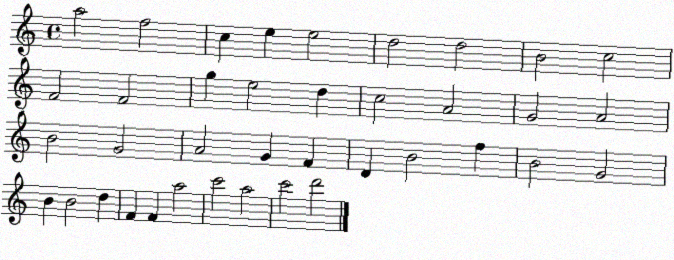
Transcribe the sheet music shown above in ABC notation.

X:1
T:
M:C
L:1/8
K:C
a4 f4 | c2 e2 e4 | d4 d4 | B4 c4 |
F4 F4 | g2 e4 d2 | c4 A4 | G4 A4 |
B4 G4 | A4 G2 F2 | D2 B4 f2 | B4 G4 |
B2 B4 d2 | F2 F2 a4 | c'4 a4 | c'4 d'4 |]